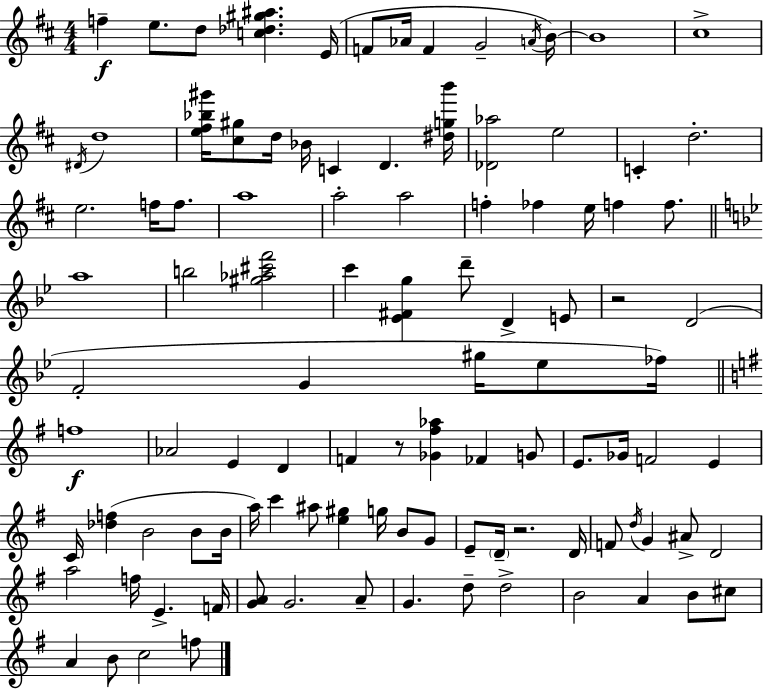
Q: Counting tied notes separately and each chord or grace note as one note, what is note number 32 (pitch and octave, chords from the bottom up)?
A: A5